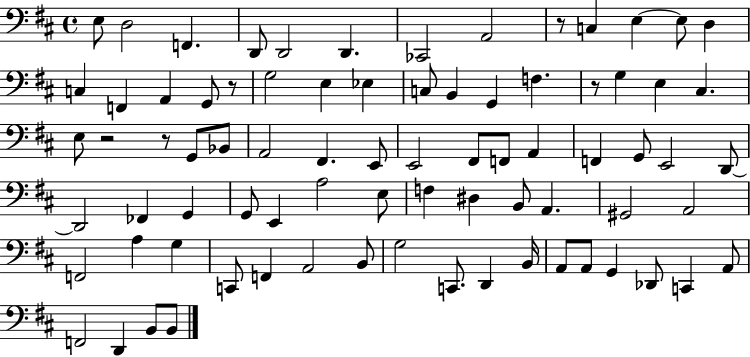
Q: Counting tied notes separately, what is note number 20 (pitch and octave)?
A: C3